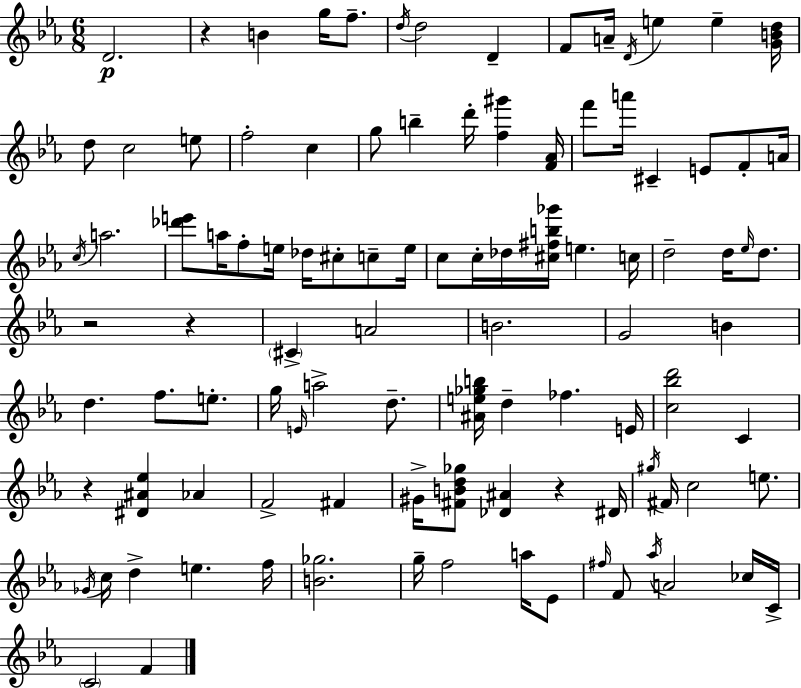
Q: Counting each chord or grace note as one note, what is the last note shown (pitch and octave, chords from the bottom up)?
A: F4